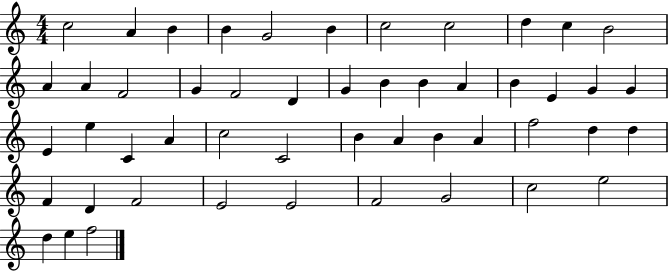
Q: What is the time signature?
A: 4/4